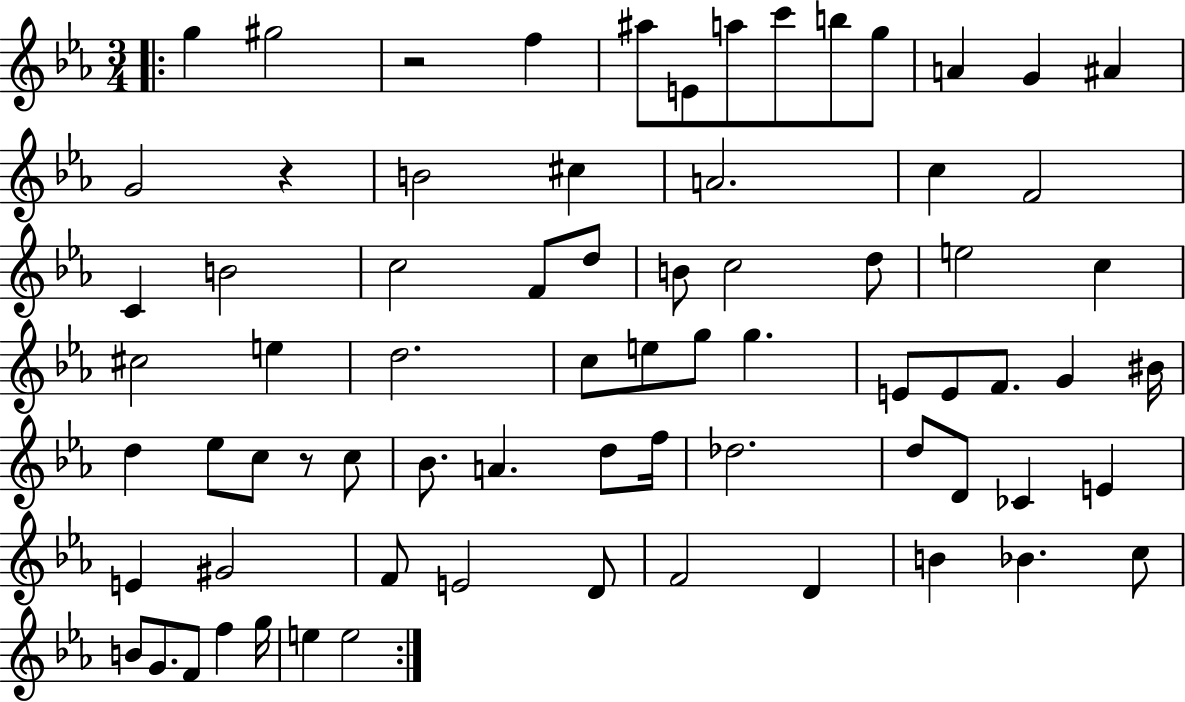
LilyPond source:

{
  \clef treble
  \numericTimeSignature
  \time 3/4
  \key ees \major
  \repeat volta 2 { \bar ".|:" g''4 gis''2 | r2 f''4 | ais''8 e'8 a''8 c'''8 b''8 g''8 | a'4 g'4 ais'4 | \break g'2 r4 | b'2 cis''4 | a'2. | c''4 f'2 | \break c'4 b'2 | c''2 f'8 d''8 | b'8 c''2 d''8 | e''2 c''4 | \break cis''2 e''4 | d''2. | c''8 e''8 g''8 g''4. | e'8 e'8 f'8. g'4 bis'16 | \break d''4 ees''8 c''8 r8 c''8 | bes'8. a'4. d''8 f''16 | des''2. | d''8 d'8 ces'4 e'4 | \break e'4 gis'2 | f'8 e'2 d'8 | f'2 d'4 | b'4 bes'4. c''8 | \break b'8 g'8. f'8 f''4 g''16 | e''4 e''2 | }
}